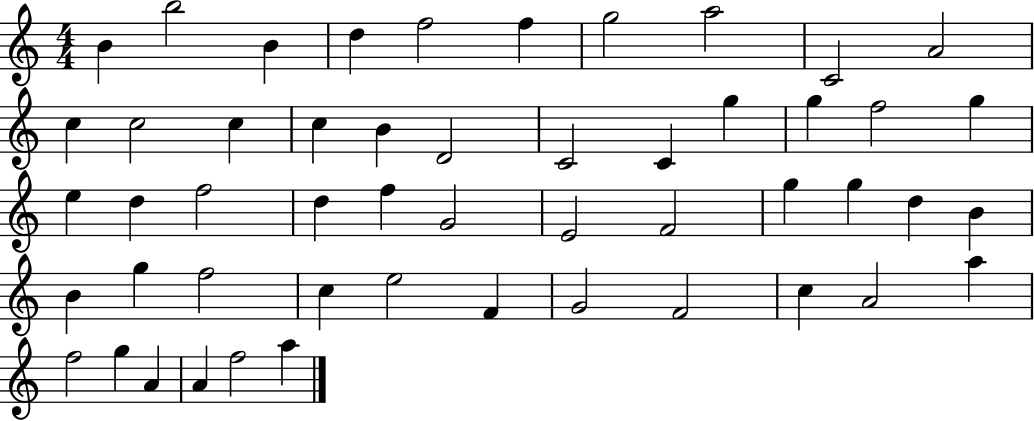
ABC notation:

X:1
T:
M:4/4
L:1/8
K:C
B2 b4 B2 | d2 f4 f2 | g4 a4 | C4 A4 |
c2 c4 c2 | c2 B2 D4 | C4 C2 g2 | g2 f4 g2 |
e2 d2 f4 | d2 f2 G4 | E4 F4 | g2 g2 d2 B2 |
B2 g2 f4 | c2 e4 F2 | G4 F4 | c2 A4 a2 |
f4 g2 A2 | A2 f4 a2 |]